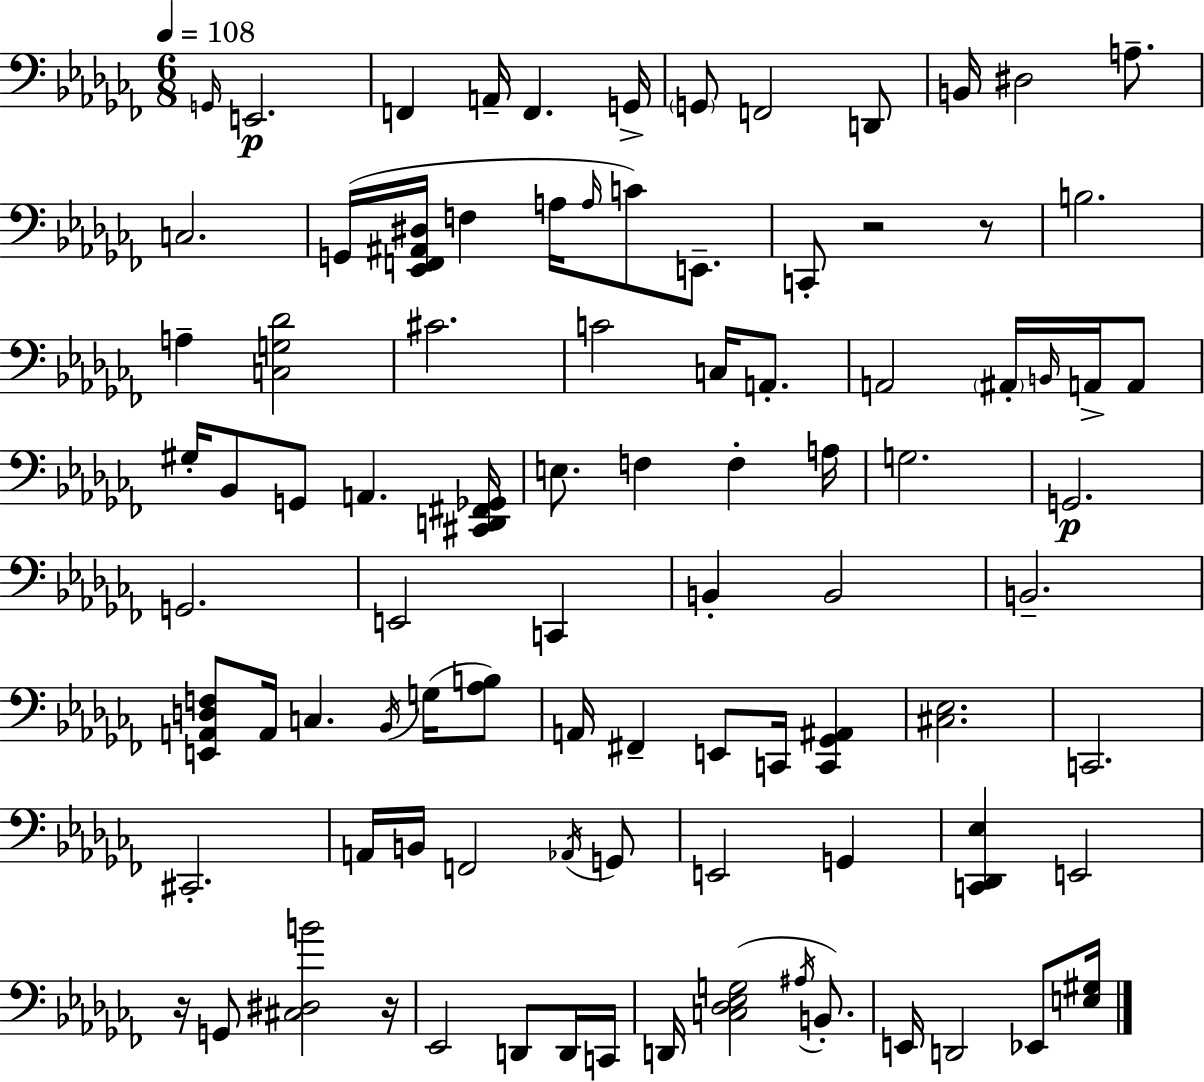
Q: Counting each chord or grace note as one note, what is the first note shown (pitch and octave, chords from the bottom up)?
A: G2